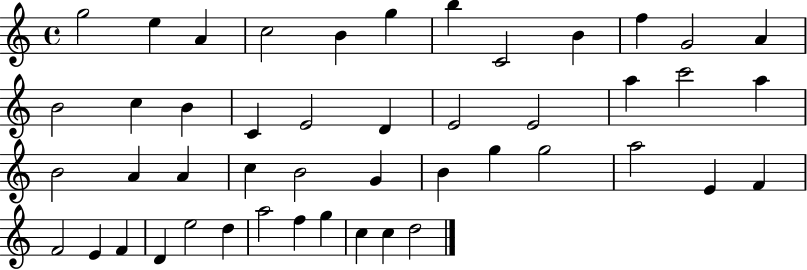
X:1
T:
M:C
L:1/8
K:C
g4 e2 A2 | c4 B2 g2 | b2 C4 B2 | f2 G4 A2 |
B4 c2 B2 | C2 E4 D2 | E4 E4 | a2 c'4 a2 |
B4 A2 A2 | c2 B4 G2 | B2 g2 g4 | a4 E2 F2 |
F4 E2 F2 | D2 e4 d2 | a4 f2 g2 | c2 c2 d4 |]